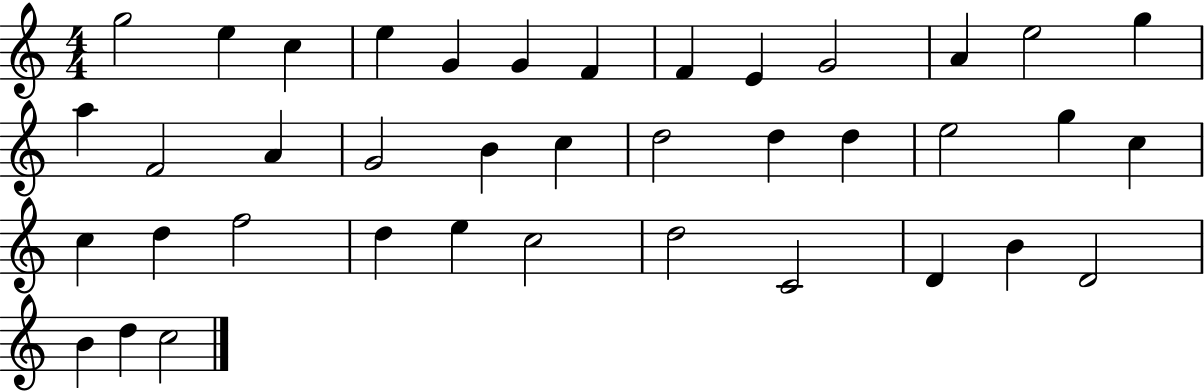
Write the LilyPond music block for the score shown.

{
  \clef treble
  \numericTimeSignature
  \time 4/4
  \key c \major
  g''2 e''4 c''4 | e''4 g'4 g'4 f'4 | f'4 e'4 g'2 | a'4 e''2 g''4 | \break a''4 f'2 a'4 | g'2 b'4 c''4 | d''2 d''4 d''4 | e''2 g''4 c''4 | \break c''4 d''4 f''2 | d''4 e''4 c''2 | d''2 c'2 | d'4 b'4 d'2 | \break b'4 d''4 c''2 | \bar "|."
}